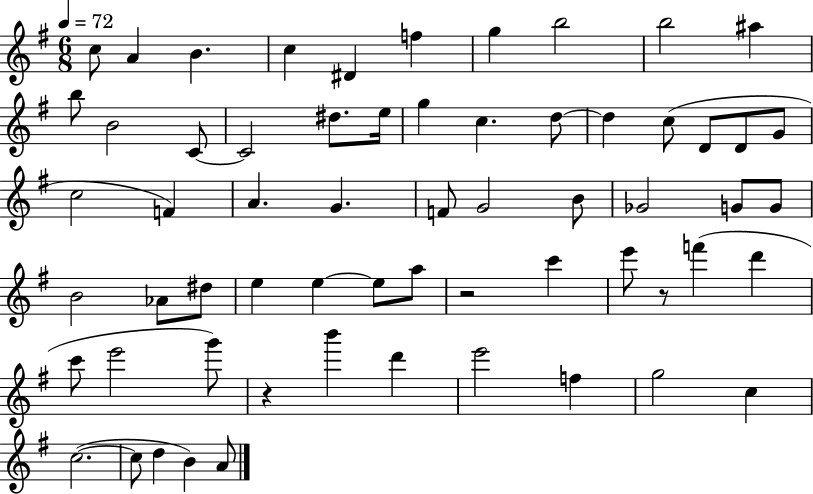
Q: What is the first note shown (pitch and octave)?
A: C5